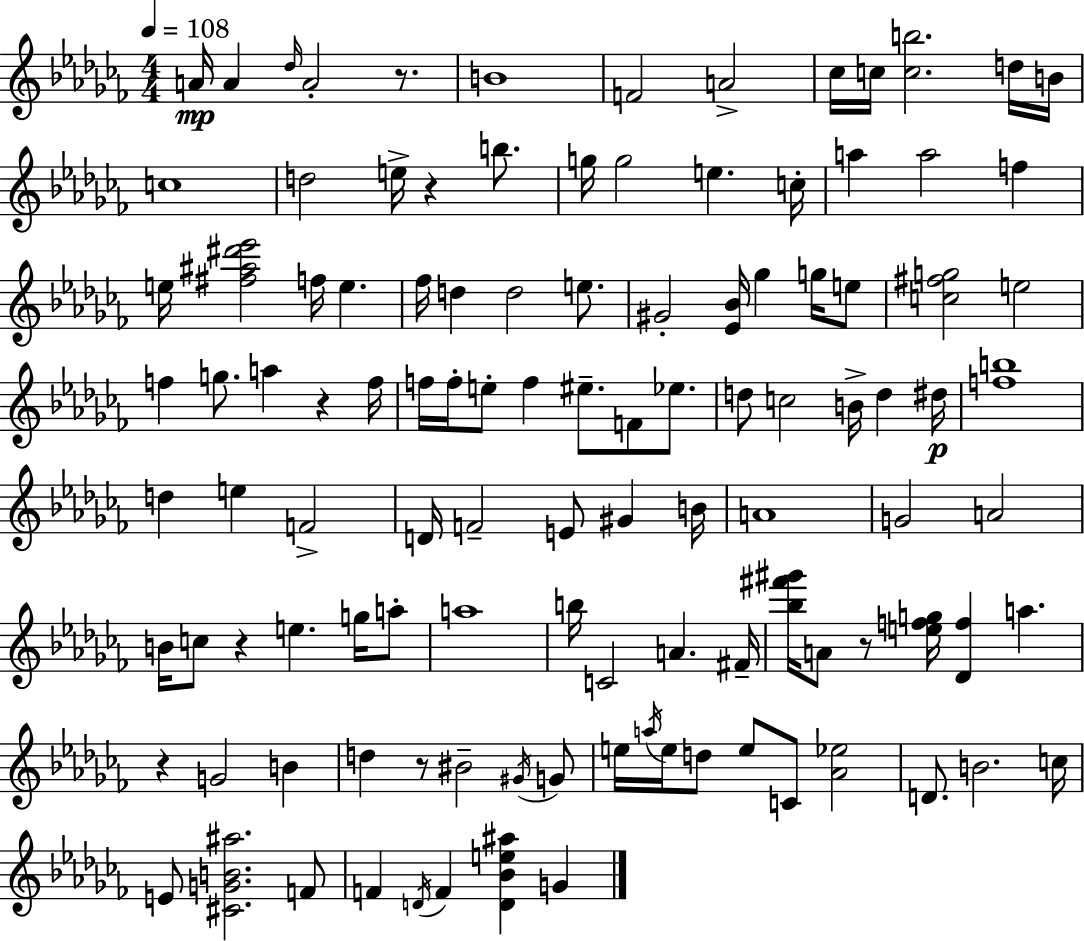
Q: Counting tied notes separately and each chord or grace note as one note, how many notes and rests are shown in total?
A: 112